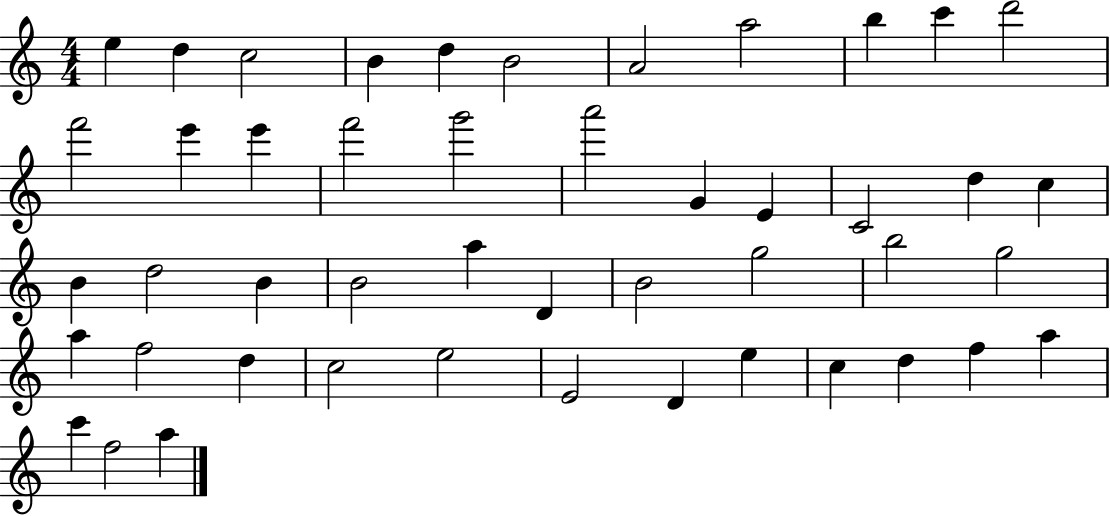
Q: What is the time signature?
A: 4/4